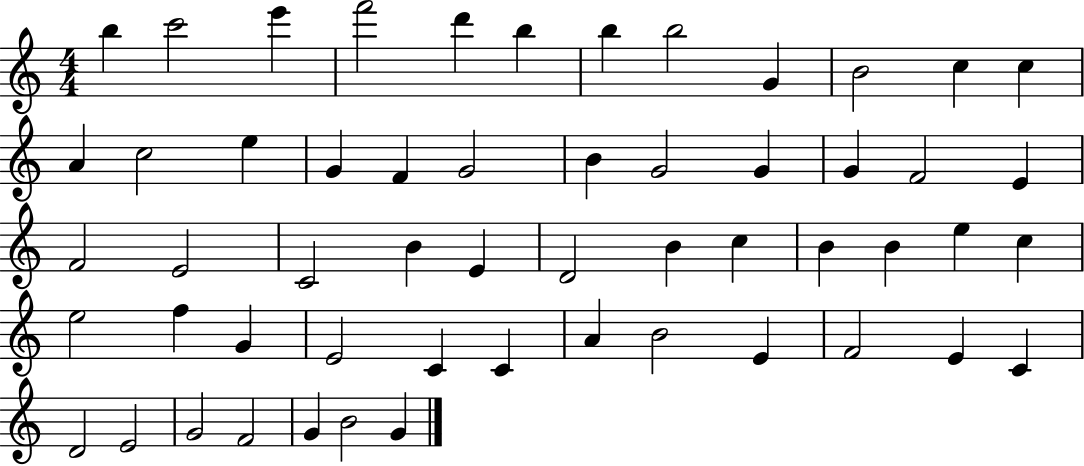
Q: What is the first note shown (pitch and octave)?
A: B5